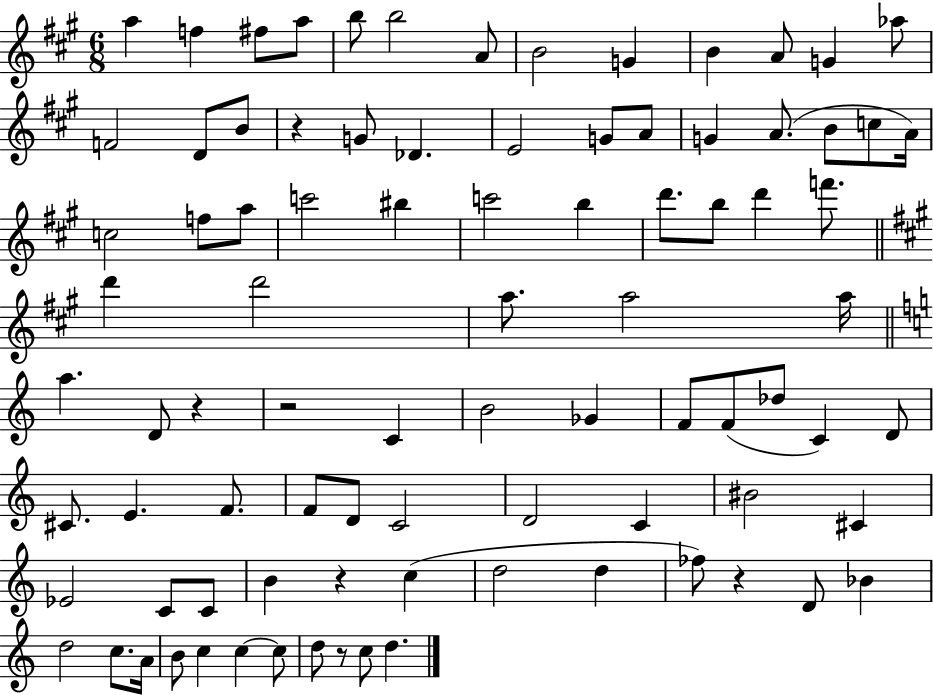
{
  \clef treble
  \numericTimeSignature
  \time 6/8
  \key a \major
  a''4 f''4 fis''8 a''8 | b''8 b''2 a'8 | b'2 g'4 | b'4 a'8 g'4 aes''8 | \break f'2 d'8 b'8 | r4 g'8 des'4. | e'2 g'8 a'8 | g'4 a'8.( b'8 c''8 a'16) | \break c''2 f''8 a''8 | c'''2 bis''4 | c'''2 b''4 | d'''8. b''8 d'''4 f'''8. | \break \bar "||" \break \key a \major d'''4 d'''2 | a''8. a''2 a''16 | \bar "||" \break \key a \minor a''4. d'8 r4 | r2 c'4 | b'2 ges'4 | f'8 f'8( des''8 c'4) d'8 | \break cis'8. e'4. f'8. | f'8 d'8 c'2 | d'2 c'4 | bis'2 cis'4 | \break ees'2 c'8 c'8 | b'4 r4 c''4( | d''2 d''4 | fes''8) r4 d'8 bes'4 | \break d''2 c''8. a'16 | b'8 c''4 c''4~ c''8 | d''8 r8 c''8 d''4. | \bar "|."
}